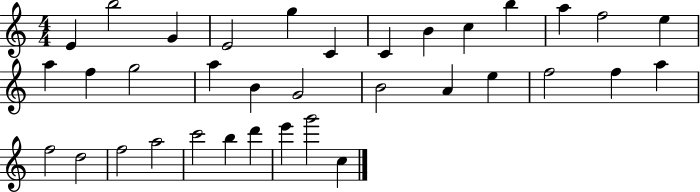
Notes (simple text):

E4/q B5/h G4/q E4/h G5/q C4/q C4/q B4/q C5/q B5/q A5/q F5/h E5/q A5/q F5/q G5/h A5/q B4/q G4/h B4/h A4/q E5/q F5/h F5/q A5/q F5/h D5/h F5/h A5/h C6/h B5/q D6/q E6/q G6/h C5/q